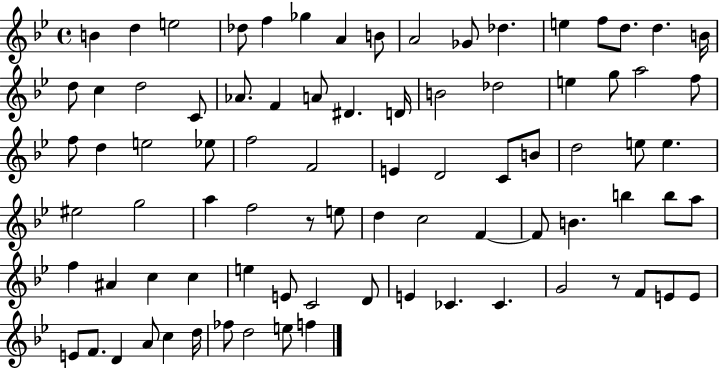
B4/q D5/q E5/h Db5/e F5/q Gb5/q A4/q B4/e A4/h Gb4/e Db5/q. E5/q F5/e D5/e. D5/q. B4/s D5/e C5/q D5/h C4/e Ab4/e. F4/q A4/e D#4/q. D4/s B4/h Db5/h E5/q G5/e A5/h F5/e F5/e D5/q E5/h Eb5/e F5/h F4/h E4/q D4/h C4/e B4/e D5/h E5/e E5/q. E#5/h G5/h A5/q F5/h R/e E5/e D5/q C5/h F4/q F4/e B4/q. B5/q B5/e A5/e F5/q A#4/q C5/q C5/q E5/q E4/e C4/h D4/e E4/q Cb4/q. Cb4/q. G4/h R/e F4/e E4/e E4/e E4/e F4/e. D4/q A4/e C5/q D5/s Fb5/e D5/h E5/e F5/q